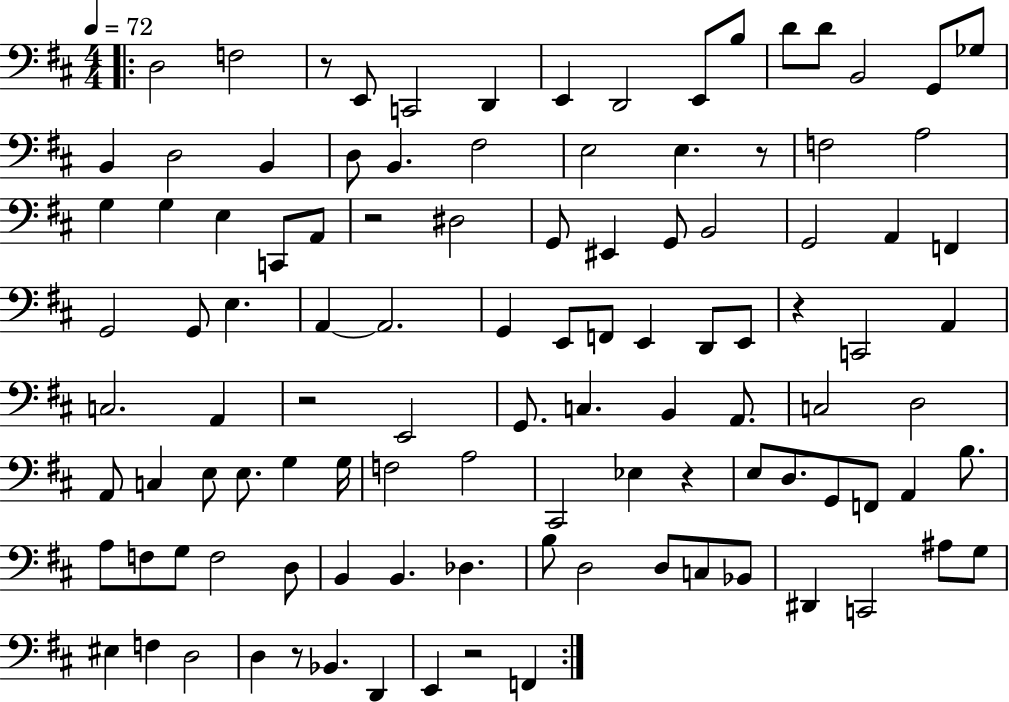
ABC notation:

X:1
T:
M:4/4
L:1/8
Q:1/4=72
K:D clef=bass
|: D,4 =F,4 | z E,, =C,,4 D,,2 | E,,2 D,,4 E,, B, | D D B,,4 G,, _G, |
B,,2 D,4 B,,2 | D, B,,3 F,4 | E,4 E,3 z | =F,4 A,4 |
G,2 G,2 E,2 =C,, A,, | z4 ^D,4 | G,, ^E,,2 G,, B,,4 | G,,4 A,,2 =F,,2 |
G,,4 G,, E,3 | A,,2- A,,6 | G,,2 E,, =F,, E,,2 D,, E,, | z2 =C,,4 A,,2 |
=C,6 A,,2 | z4 E,,4 | G,,3/2 =C,3 B,,2 A,,3/2 | =C,4 D,4 |
A,, =C,2 E, E,3/2 G,2 G,/2 | =F,4 A,4 | C,,4 _E,2 z2 | E, D,3/2 G,, =F,, A,,2 B,3/2 |
A, =F, G, =F,4 D, | B,,2 B,,3 _D,3 | B, D,4 D, =C, _B,, | ^D,,2 =C,,4 ^A, G, |
^E,2 =F,2 D,4 | D,2 z _B,,3 D,,2 | E,,2 z4 =F,,2 :|